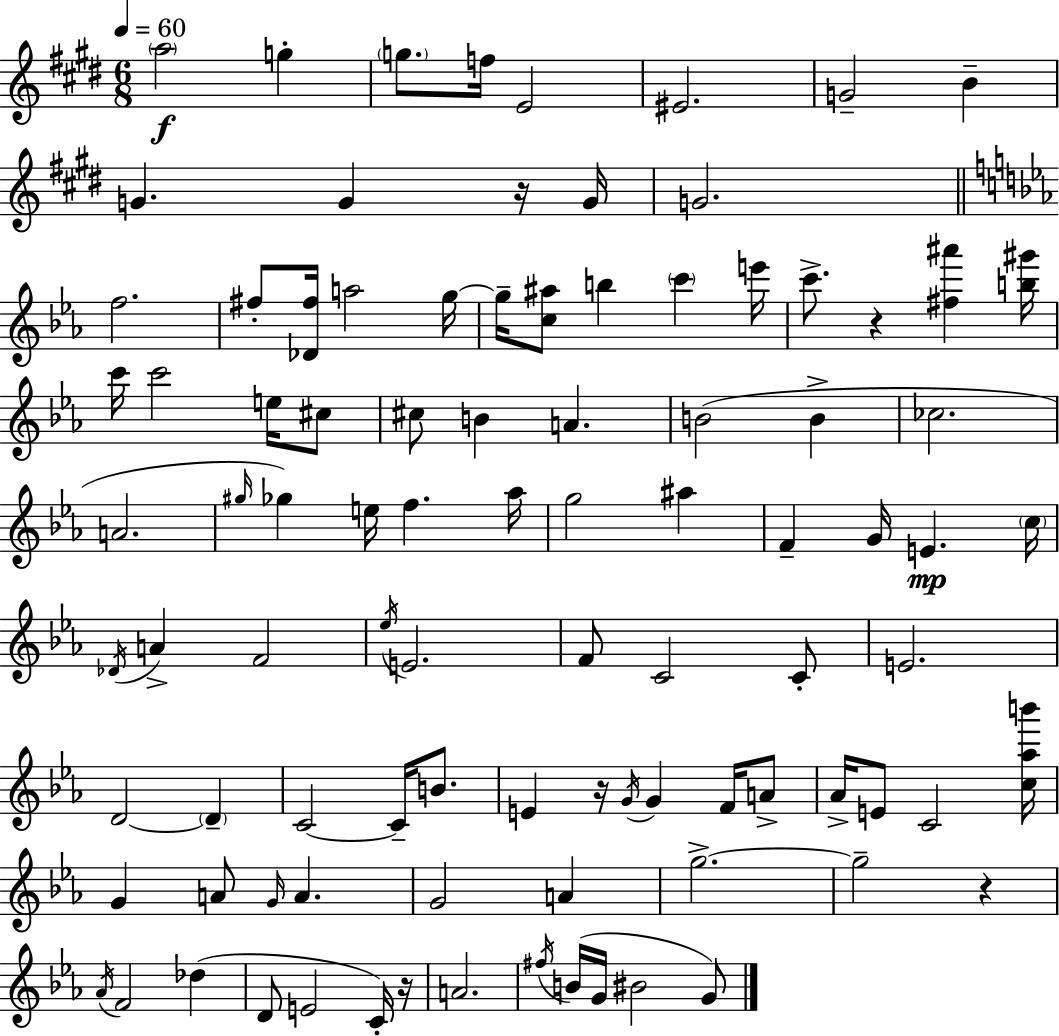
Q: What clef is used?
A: treble